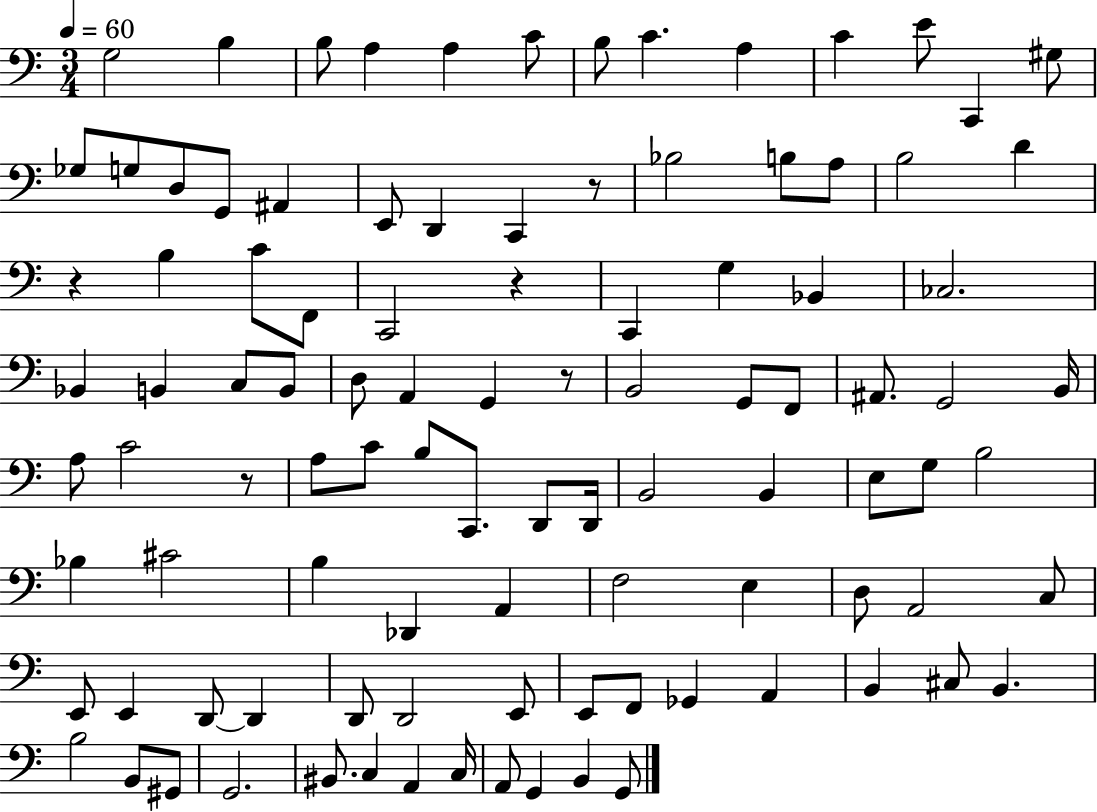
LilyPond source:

{
  \clef bass
  \numericTimeSignature
  \time 3/4
  \key c \major
  \tempo 4 = 60
  g2 b4 | b8 a4 a4 c'8 | b8 c'4. a4 | c'4 e'8 c,4 gis8 | \break ges8 g8 d8 g,8 ais,4 | e,8 d,4 c,4 r8 | bes2 b8 a8 | b2 d'4 | \break r4 b4 c'8 f,8 | c,2 r4 | c,4 g4 bes,4 | ces2. | \break bes,4 b,4 c8 b,8 | d8 a,4 g,4 r8 | b,2 g,8 f,8 | ais,8. g,2 b,16 | \break a8 c'2 r8 | a8 c'8 b8 c,8. d,8 d,16 | b,2 b,4 | e8 g8 b2 | \break bes4 cis'2 | b4 des,4 a,4 | f2 e4 | d8 a,2 c8 | \break e,8 e,4 d,8~ d,4 | d,8 d,2 e,8 | e,8 f,8 ges,4 a,4 | b,4 cis8 b,4. | \break b2 b,8 gis,8 | g,2. | bis,8. c4 a,4 c16 | a,8 g,4 b,4 g,8 | \break \bar "|."
}